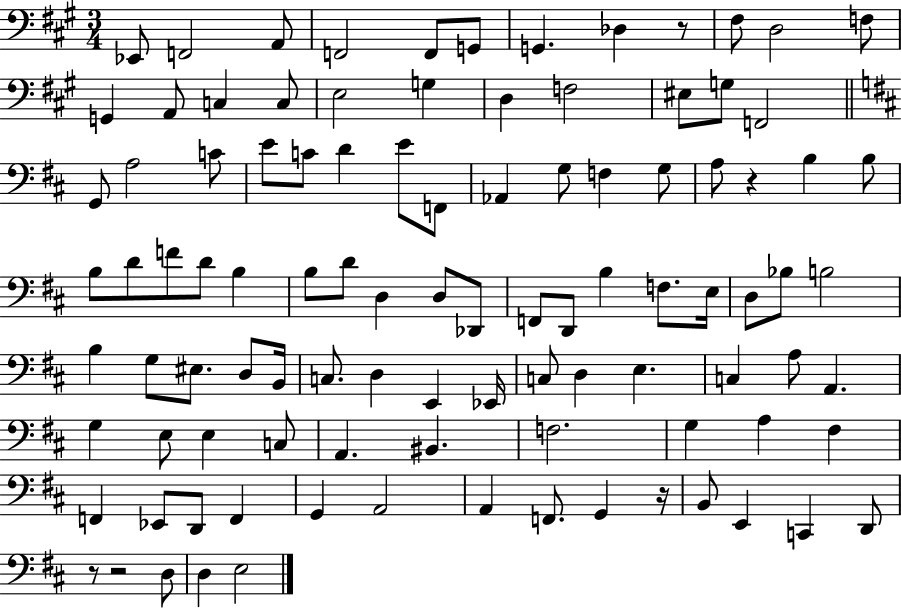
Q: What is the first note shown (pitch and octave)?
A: Eb2